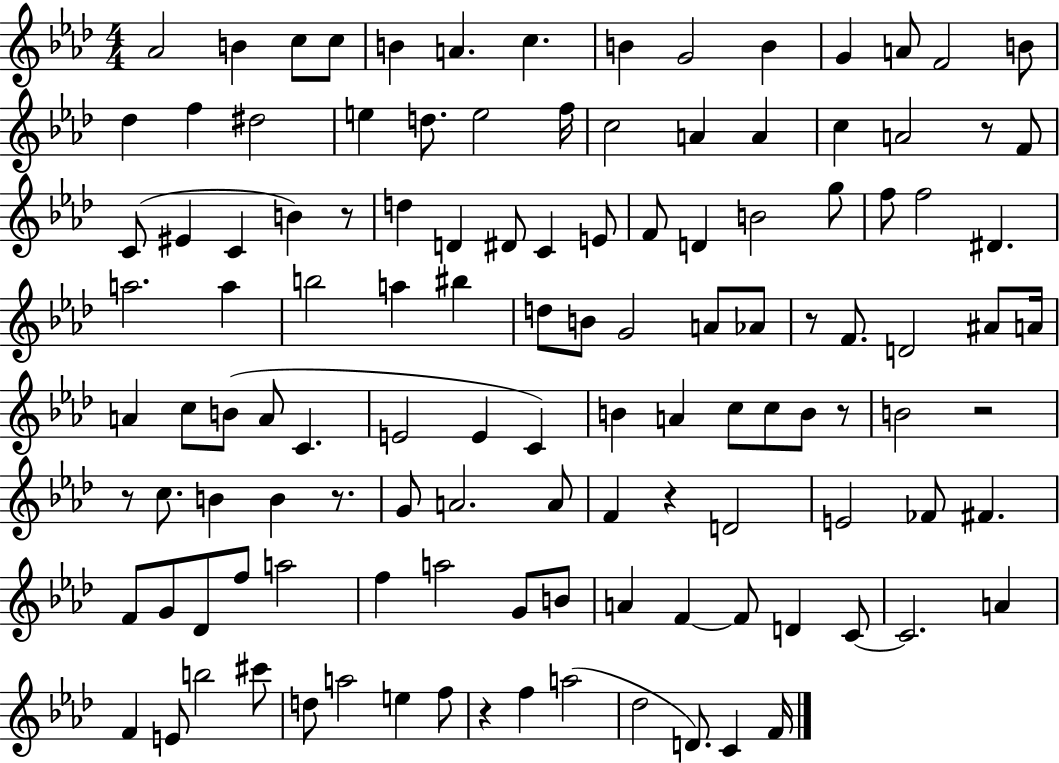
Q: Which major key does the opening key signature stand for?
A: Ab major